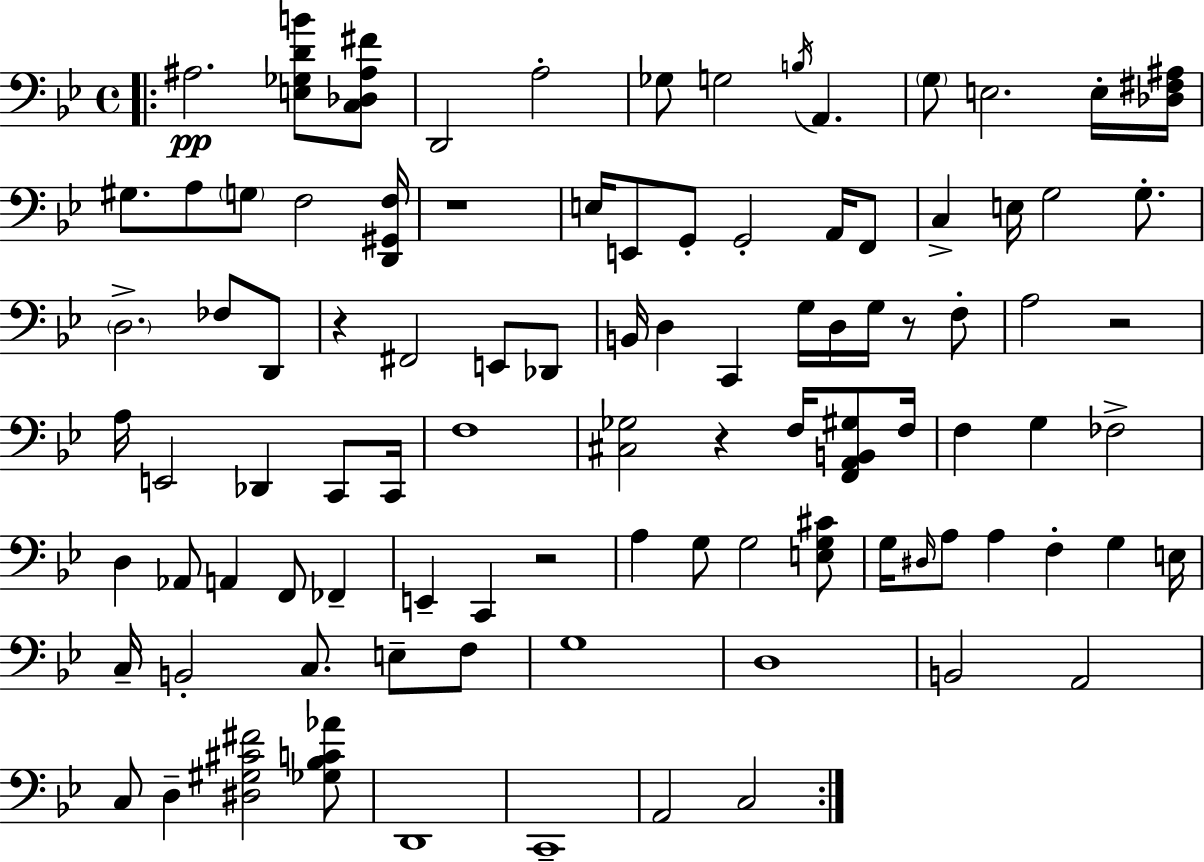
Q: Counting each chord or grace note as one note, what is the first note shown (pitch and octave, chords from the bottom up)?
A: A#3